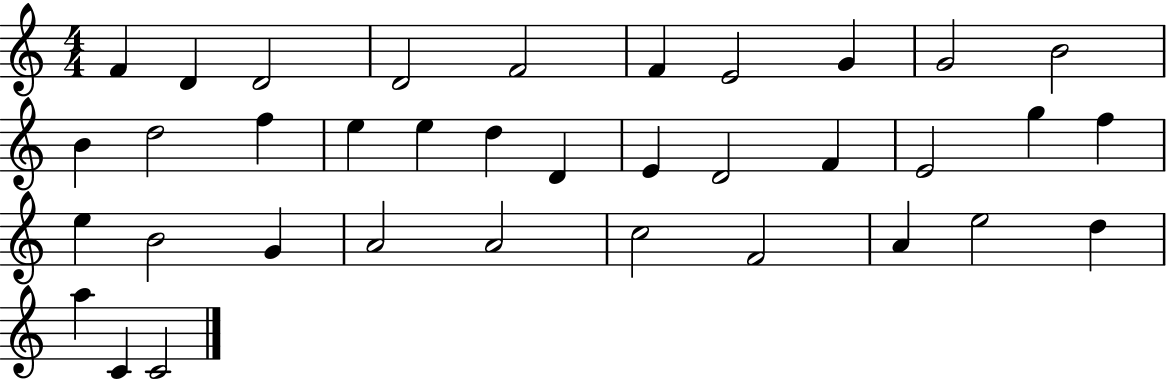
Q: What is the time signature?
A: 4/4